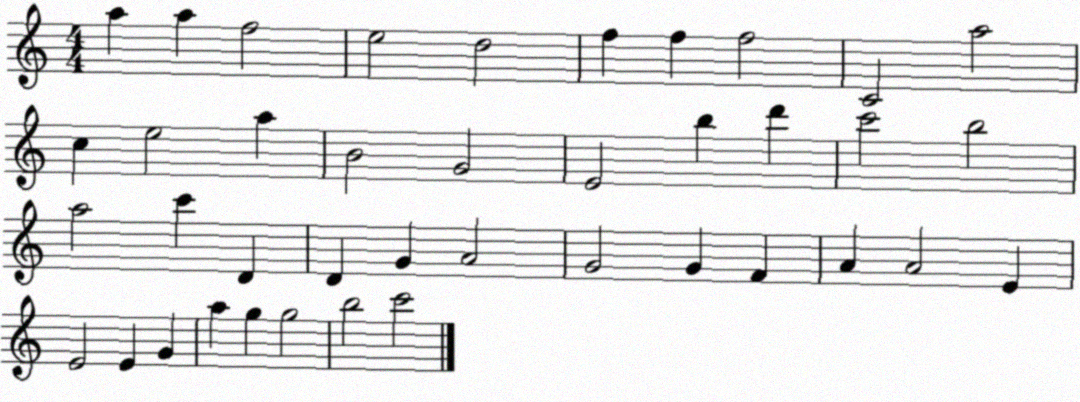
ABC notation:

X:1
T:
M:4/4
L:1/8
K:C
a2 a2 f4 | e4 d4 | f2 f2 f4 | C4 a4 |
c2 e4 a2 | B4 G4 | E4 b2 d'2 | c'4 b4 |
a4 c'2 D2 | D2 G2 A4 | G4 G2 F2 | A2 A4 E2 |
E4 E2 G2 | a2 g2 g4 | b4 c'4 |]